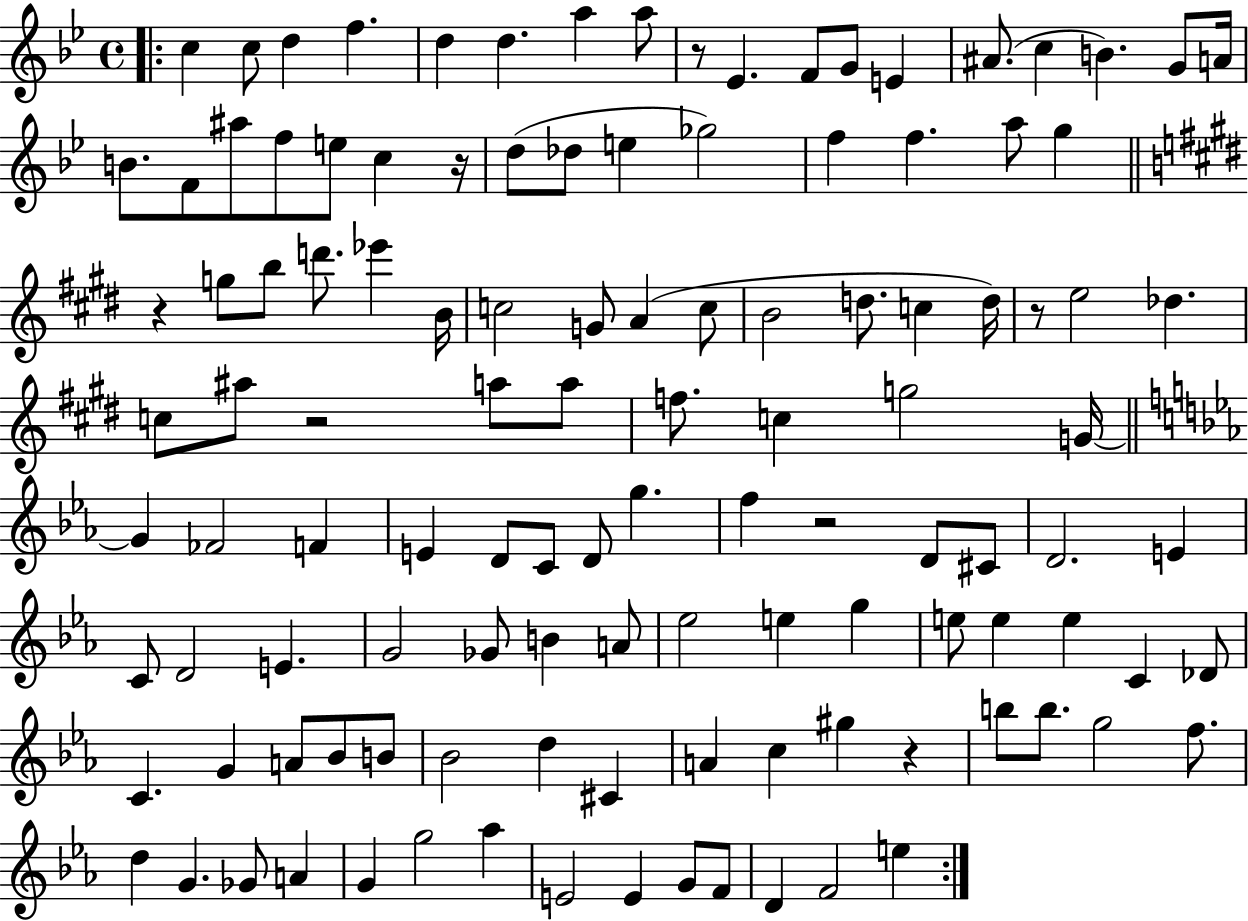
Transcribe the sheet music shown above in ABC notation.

X:1
T:
M:C
L:1/8
K:Bb
|: c2 c d2 f3 | d2 d3 a2 a | z E3 F G =E2 | (^A3/2 c2 =B3) G =A/2 |
=B3/2 F ^a f =e c2 z/2 | (d _d =e2 _g4) | f2 f3 a g2 ||
K:E
z2 =g b =d'3/2 _e'2 B/2 | =c4 =G (A2 =c | B4 =d3/2 =c2 =d/2) | z e4 _d3 |
=c ^a z4 =a =a | =f3/2 =c2 =g4 =G/2- ||
K:Eb
G2 _F4 =F2 | =E2 D C D g3 | f2 z4 D ^C | D6 =E2 |
C D4 =E3 | G4 _G =B2 =A | e4 =e2 g2 | =e =e2 =e2 C2 _D |
C3 G2 =A B =B | B4 d2 ^C2 | =A2 c2 ^g2 z2 | =b =b3/2 g4 f3/2 |
d2 G3 _G =A2 | G2 g4 a2 | =E4 =E2 G F | D2 F4 =e2 :|